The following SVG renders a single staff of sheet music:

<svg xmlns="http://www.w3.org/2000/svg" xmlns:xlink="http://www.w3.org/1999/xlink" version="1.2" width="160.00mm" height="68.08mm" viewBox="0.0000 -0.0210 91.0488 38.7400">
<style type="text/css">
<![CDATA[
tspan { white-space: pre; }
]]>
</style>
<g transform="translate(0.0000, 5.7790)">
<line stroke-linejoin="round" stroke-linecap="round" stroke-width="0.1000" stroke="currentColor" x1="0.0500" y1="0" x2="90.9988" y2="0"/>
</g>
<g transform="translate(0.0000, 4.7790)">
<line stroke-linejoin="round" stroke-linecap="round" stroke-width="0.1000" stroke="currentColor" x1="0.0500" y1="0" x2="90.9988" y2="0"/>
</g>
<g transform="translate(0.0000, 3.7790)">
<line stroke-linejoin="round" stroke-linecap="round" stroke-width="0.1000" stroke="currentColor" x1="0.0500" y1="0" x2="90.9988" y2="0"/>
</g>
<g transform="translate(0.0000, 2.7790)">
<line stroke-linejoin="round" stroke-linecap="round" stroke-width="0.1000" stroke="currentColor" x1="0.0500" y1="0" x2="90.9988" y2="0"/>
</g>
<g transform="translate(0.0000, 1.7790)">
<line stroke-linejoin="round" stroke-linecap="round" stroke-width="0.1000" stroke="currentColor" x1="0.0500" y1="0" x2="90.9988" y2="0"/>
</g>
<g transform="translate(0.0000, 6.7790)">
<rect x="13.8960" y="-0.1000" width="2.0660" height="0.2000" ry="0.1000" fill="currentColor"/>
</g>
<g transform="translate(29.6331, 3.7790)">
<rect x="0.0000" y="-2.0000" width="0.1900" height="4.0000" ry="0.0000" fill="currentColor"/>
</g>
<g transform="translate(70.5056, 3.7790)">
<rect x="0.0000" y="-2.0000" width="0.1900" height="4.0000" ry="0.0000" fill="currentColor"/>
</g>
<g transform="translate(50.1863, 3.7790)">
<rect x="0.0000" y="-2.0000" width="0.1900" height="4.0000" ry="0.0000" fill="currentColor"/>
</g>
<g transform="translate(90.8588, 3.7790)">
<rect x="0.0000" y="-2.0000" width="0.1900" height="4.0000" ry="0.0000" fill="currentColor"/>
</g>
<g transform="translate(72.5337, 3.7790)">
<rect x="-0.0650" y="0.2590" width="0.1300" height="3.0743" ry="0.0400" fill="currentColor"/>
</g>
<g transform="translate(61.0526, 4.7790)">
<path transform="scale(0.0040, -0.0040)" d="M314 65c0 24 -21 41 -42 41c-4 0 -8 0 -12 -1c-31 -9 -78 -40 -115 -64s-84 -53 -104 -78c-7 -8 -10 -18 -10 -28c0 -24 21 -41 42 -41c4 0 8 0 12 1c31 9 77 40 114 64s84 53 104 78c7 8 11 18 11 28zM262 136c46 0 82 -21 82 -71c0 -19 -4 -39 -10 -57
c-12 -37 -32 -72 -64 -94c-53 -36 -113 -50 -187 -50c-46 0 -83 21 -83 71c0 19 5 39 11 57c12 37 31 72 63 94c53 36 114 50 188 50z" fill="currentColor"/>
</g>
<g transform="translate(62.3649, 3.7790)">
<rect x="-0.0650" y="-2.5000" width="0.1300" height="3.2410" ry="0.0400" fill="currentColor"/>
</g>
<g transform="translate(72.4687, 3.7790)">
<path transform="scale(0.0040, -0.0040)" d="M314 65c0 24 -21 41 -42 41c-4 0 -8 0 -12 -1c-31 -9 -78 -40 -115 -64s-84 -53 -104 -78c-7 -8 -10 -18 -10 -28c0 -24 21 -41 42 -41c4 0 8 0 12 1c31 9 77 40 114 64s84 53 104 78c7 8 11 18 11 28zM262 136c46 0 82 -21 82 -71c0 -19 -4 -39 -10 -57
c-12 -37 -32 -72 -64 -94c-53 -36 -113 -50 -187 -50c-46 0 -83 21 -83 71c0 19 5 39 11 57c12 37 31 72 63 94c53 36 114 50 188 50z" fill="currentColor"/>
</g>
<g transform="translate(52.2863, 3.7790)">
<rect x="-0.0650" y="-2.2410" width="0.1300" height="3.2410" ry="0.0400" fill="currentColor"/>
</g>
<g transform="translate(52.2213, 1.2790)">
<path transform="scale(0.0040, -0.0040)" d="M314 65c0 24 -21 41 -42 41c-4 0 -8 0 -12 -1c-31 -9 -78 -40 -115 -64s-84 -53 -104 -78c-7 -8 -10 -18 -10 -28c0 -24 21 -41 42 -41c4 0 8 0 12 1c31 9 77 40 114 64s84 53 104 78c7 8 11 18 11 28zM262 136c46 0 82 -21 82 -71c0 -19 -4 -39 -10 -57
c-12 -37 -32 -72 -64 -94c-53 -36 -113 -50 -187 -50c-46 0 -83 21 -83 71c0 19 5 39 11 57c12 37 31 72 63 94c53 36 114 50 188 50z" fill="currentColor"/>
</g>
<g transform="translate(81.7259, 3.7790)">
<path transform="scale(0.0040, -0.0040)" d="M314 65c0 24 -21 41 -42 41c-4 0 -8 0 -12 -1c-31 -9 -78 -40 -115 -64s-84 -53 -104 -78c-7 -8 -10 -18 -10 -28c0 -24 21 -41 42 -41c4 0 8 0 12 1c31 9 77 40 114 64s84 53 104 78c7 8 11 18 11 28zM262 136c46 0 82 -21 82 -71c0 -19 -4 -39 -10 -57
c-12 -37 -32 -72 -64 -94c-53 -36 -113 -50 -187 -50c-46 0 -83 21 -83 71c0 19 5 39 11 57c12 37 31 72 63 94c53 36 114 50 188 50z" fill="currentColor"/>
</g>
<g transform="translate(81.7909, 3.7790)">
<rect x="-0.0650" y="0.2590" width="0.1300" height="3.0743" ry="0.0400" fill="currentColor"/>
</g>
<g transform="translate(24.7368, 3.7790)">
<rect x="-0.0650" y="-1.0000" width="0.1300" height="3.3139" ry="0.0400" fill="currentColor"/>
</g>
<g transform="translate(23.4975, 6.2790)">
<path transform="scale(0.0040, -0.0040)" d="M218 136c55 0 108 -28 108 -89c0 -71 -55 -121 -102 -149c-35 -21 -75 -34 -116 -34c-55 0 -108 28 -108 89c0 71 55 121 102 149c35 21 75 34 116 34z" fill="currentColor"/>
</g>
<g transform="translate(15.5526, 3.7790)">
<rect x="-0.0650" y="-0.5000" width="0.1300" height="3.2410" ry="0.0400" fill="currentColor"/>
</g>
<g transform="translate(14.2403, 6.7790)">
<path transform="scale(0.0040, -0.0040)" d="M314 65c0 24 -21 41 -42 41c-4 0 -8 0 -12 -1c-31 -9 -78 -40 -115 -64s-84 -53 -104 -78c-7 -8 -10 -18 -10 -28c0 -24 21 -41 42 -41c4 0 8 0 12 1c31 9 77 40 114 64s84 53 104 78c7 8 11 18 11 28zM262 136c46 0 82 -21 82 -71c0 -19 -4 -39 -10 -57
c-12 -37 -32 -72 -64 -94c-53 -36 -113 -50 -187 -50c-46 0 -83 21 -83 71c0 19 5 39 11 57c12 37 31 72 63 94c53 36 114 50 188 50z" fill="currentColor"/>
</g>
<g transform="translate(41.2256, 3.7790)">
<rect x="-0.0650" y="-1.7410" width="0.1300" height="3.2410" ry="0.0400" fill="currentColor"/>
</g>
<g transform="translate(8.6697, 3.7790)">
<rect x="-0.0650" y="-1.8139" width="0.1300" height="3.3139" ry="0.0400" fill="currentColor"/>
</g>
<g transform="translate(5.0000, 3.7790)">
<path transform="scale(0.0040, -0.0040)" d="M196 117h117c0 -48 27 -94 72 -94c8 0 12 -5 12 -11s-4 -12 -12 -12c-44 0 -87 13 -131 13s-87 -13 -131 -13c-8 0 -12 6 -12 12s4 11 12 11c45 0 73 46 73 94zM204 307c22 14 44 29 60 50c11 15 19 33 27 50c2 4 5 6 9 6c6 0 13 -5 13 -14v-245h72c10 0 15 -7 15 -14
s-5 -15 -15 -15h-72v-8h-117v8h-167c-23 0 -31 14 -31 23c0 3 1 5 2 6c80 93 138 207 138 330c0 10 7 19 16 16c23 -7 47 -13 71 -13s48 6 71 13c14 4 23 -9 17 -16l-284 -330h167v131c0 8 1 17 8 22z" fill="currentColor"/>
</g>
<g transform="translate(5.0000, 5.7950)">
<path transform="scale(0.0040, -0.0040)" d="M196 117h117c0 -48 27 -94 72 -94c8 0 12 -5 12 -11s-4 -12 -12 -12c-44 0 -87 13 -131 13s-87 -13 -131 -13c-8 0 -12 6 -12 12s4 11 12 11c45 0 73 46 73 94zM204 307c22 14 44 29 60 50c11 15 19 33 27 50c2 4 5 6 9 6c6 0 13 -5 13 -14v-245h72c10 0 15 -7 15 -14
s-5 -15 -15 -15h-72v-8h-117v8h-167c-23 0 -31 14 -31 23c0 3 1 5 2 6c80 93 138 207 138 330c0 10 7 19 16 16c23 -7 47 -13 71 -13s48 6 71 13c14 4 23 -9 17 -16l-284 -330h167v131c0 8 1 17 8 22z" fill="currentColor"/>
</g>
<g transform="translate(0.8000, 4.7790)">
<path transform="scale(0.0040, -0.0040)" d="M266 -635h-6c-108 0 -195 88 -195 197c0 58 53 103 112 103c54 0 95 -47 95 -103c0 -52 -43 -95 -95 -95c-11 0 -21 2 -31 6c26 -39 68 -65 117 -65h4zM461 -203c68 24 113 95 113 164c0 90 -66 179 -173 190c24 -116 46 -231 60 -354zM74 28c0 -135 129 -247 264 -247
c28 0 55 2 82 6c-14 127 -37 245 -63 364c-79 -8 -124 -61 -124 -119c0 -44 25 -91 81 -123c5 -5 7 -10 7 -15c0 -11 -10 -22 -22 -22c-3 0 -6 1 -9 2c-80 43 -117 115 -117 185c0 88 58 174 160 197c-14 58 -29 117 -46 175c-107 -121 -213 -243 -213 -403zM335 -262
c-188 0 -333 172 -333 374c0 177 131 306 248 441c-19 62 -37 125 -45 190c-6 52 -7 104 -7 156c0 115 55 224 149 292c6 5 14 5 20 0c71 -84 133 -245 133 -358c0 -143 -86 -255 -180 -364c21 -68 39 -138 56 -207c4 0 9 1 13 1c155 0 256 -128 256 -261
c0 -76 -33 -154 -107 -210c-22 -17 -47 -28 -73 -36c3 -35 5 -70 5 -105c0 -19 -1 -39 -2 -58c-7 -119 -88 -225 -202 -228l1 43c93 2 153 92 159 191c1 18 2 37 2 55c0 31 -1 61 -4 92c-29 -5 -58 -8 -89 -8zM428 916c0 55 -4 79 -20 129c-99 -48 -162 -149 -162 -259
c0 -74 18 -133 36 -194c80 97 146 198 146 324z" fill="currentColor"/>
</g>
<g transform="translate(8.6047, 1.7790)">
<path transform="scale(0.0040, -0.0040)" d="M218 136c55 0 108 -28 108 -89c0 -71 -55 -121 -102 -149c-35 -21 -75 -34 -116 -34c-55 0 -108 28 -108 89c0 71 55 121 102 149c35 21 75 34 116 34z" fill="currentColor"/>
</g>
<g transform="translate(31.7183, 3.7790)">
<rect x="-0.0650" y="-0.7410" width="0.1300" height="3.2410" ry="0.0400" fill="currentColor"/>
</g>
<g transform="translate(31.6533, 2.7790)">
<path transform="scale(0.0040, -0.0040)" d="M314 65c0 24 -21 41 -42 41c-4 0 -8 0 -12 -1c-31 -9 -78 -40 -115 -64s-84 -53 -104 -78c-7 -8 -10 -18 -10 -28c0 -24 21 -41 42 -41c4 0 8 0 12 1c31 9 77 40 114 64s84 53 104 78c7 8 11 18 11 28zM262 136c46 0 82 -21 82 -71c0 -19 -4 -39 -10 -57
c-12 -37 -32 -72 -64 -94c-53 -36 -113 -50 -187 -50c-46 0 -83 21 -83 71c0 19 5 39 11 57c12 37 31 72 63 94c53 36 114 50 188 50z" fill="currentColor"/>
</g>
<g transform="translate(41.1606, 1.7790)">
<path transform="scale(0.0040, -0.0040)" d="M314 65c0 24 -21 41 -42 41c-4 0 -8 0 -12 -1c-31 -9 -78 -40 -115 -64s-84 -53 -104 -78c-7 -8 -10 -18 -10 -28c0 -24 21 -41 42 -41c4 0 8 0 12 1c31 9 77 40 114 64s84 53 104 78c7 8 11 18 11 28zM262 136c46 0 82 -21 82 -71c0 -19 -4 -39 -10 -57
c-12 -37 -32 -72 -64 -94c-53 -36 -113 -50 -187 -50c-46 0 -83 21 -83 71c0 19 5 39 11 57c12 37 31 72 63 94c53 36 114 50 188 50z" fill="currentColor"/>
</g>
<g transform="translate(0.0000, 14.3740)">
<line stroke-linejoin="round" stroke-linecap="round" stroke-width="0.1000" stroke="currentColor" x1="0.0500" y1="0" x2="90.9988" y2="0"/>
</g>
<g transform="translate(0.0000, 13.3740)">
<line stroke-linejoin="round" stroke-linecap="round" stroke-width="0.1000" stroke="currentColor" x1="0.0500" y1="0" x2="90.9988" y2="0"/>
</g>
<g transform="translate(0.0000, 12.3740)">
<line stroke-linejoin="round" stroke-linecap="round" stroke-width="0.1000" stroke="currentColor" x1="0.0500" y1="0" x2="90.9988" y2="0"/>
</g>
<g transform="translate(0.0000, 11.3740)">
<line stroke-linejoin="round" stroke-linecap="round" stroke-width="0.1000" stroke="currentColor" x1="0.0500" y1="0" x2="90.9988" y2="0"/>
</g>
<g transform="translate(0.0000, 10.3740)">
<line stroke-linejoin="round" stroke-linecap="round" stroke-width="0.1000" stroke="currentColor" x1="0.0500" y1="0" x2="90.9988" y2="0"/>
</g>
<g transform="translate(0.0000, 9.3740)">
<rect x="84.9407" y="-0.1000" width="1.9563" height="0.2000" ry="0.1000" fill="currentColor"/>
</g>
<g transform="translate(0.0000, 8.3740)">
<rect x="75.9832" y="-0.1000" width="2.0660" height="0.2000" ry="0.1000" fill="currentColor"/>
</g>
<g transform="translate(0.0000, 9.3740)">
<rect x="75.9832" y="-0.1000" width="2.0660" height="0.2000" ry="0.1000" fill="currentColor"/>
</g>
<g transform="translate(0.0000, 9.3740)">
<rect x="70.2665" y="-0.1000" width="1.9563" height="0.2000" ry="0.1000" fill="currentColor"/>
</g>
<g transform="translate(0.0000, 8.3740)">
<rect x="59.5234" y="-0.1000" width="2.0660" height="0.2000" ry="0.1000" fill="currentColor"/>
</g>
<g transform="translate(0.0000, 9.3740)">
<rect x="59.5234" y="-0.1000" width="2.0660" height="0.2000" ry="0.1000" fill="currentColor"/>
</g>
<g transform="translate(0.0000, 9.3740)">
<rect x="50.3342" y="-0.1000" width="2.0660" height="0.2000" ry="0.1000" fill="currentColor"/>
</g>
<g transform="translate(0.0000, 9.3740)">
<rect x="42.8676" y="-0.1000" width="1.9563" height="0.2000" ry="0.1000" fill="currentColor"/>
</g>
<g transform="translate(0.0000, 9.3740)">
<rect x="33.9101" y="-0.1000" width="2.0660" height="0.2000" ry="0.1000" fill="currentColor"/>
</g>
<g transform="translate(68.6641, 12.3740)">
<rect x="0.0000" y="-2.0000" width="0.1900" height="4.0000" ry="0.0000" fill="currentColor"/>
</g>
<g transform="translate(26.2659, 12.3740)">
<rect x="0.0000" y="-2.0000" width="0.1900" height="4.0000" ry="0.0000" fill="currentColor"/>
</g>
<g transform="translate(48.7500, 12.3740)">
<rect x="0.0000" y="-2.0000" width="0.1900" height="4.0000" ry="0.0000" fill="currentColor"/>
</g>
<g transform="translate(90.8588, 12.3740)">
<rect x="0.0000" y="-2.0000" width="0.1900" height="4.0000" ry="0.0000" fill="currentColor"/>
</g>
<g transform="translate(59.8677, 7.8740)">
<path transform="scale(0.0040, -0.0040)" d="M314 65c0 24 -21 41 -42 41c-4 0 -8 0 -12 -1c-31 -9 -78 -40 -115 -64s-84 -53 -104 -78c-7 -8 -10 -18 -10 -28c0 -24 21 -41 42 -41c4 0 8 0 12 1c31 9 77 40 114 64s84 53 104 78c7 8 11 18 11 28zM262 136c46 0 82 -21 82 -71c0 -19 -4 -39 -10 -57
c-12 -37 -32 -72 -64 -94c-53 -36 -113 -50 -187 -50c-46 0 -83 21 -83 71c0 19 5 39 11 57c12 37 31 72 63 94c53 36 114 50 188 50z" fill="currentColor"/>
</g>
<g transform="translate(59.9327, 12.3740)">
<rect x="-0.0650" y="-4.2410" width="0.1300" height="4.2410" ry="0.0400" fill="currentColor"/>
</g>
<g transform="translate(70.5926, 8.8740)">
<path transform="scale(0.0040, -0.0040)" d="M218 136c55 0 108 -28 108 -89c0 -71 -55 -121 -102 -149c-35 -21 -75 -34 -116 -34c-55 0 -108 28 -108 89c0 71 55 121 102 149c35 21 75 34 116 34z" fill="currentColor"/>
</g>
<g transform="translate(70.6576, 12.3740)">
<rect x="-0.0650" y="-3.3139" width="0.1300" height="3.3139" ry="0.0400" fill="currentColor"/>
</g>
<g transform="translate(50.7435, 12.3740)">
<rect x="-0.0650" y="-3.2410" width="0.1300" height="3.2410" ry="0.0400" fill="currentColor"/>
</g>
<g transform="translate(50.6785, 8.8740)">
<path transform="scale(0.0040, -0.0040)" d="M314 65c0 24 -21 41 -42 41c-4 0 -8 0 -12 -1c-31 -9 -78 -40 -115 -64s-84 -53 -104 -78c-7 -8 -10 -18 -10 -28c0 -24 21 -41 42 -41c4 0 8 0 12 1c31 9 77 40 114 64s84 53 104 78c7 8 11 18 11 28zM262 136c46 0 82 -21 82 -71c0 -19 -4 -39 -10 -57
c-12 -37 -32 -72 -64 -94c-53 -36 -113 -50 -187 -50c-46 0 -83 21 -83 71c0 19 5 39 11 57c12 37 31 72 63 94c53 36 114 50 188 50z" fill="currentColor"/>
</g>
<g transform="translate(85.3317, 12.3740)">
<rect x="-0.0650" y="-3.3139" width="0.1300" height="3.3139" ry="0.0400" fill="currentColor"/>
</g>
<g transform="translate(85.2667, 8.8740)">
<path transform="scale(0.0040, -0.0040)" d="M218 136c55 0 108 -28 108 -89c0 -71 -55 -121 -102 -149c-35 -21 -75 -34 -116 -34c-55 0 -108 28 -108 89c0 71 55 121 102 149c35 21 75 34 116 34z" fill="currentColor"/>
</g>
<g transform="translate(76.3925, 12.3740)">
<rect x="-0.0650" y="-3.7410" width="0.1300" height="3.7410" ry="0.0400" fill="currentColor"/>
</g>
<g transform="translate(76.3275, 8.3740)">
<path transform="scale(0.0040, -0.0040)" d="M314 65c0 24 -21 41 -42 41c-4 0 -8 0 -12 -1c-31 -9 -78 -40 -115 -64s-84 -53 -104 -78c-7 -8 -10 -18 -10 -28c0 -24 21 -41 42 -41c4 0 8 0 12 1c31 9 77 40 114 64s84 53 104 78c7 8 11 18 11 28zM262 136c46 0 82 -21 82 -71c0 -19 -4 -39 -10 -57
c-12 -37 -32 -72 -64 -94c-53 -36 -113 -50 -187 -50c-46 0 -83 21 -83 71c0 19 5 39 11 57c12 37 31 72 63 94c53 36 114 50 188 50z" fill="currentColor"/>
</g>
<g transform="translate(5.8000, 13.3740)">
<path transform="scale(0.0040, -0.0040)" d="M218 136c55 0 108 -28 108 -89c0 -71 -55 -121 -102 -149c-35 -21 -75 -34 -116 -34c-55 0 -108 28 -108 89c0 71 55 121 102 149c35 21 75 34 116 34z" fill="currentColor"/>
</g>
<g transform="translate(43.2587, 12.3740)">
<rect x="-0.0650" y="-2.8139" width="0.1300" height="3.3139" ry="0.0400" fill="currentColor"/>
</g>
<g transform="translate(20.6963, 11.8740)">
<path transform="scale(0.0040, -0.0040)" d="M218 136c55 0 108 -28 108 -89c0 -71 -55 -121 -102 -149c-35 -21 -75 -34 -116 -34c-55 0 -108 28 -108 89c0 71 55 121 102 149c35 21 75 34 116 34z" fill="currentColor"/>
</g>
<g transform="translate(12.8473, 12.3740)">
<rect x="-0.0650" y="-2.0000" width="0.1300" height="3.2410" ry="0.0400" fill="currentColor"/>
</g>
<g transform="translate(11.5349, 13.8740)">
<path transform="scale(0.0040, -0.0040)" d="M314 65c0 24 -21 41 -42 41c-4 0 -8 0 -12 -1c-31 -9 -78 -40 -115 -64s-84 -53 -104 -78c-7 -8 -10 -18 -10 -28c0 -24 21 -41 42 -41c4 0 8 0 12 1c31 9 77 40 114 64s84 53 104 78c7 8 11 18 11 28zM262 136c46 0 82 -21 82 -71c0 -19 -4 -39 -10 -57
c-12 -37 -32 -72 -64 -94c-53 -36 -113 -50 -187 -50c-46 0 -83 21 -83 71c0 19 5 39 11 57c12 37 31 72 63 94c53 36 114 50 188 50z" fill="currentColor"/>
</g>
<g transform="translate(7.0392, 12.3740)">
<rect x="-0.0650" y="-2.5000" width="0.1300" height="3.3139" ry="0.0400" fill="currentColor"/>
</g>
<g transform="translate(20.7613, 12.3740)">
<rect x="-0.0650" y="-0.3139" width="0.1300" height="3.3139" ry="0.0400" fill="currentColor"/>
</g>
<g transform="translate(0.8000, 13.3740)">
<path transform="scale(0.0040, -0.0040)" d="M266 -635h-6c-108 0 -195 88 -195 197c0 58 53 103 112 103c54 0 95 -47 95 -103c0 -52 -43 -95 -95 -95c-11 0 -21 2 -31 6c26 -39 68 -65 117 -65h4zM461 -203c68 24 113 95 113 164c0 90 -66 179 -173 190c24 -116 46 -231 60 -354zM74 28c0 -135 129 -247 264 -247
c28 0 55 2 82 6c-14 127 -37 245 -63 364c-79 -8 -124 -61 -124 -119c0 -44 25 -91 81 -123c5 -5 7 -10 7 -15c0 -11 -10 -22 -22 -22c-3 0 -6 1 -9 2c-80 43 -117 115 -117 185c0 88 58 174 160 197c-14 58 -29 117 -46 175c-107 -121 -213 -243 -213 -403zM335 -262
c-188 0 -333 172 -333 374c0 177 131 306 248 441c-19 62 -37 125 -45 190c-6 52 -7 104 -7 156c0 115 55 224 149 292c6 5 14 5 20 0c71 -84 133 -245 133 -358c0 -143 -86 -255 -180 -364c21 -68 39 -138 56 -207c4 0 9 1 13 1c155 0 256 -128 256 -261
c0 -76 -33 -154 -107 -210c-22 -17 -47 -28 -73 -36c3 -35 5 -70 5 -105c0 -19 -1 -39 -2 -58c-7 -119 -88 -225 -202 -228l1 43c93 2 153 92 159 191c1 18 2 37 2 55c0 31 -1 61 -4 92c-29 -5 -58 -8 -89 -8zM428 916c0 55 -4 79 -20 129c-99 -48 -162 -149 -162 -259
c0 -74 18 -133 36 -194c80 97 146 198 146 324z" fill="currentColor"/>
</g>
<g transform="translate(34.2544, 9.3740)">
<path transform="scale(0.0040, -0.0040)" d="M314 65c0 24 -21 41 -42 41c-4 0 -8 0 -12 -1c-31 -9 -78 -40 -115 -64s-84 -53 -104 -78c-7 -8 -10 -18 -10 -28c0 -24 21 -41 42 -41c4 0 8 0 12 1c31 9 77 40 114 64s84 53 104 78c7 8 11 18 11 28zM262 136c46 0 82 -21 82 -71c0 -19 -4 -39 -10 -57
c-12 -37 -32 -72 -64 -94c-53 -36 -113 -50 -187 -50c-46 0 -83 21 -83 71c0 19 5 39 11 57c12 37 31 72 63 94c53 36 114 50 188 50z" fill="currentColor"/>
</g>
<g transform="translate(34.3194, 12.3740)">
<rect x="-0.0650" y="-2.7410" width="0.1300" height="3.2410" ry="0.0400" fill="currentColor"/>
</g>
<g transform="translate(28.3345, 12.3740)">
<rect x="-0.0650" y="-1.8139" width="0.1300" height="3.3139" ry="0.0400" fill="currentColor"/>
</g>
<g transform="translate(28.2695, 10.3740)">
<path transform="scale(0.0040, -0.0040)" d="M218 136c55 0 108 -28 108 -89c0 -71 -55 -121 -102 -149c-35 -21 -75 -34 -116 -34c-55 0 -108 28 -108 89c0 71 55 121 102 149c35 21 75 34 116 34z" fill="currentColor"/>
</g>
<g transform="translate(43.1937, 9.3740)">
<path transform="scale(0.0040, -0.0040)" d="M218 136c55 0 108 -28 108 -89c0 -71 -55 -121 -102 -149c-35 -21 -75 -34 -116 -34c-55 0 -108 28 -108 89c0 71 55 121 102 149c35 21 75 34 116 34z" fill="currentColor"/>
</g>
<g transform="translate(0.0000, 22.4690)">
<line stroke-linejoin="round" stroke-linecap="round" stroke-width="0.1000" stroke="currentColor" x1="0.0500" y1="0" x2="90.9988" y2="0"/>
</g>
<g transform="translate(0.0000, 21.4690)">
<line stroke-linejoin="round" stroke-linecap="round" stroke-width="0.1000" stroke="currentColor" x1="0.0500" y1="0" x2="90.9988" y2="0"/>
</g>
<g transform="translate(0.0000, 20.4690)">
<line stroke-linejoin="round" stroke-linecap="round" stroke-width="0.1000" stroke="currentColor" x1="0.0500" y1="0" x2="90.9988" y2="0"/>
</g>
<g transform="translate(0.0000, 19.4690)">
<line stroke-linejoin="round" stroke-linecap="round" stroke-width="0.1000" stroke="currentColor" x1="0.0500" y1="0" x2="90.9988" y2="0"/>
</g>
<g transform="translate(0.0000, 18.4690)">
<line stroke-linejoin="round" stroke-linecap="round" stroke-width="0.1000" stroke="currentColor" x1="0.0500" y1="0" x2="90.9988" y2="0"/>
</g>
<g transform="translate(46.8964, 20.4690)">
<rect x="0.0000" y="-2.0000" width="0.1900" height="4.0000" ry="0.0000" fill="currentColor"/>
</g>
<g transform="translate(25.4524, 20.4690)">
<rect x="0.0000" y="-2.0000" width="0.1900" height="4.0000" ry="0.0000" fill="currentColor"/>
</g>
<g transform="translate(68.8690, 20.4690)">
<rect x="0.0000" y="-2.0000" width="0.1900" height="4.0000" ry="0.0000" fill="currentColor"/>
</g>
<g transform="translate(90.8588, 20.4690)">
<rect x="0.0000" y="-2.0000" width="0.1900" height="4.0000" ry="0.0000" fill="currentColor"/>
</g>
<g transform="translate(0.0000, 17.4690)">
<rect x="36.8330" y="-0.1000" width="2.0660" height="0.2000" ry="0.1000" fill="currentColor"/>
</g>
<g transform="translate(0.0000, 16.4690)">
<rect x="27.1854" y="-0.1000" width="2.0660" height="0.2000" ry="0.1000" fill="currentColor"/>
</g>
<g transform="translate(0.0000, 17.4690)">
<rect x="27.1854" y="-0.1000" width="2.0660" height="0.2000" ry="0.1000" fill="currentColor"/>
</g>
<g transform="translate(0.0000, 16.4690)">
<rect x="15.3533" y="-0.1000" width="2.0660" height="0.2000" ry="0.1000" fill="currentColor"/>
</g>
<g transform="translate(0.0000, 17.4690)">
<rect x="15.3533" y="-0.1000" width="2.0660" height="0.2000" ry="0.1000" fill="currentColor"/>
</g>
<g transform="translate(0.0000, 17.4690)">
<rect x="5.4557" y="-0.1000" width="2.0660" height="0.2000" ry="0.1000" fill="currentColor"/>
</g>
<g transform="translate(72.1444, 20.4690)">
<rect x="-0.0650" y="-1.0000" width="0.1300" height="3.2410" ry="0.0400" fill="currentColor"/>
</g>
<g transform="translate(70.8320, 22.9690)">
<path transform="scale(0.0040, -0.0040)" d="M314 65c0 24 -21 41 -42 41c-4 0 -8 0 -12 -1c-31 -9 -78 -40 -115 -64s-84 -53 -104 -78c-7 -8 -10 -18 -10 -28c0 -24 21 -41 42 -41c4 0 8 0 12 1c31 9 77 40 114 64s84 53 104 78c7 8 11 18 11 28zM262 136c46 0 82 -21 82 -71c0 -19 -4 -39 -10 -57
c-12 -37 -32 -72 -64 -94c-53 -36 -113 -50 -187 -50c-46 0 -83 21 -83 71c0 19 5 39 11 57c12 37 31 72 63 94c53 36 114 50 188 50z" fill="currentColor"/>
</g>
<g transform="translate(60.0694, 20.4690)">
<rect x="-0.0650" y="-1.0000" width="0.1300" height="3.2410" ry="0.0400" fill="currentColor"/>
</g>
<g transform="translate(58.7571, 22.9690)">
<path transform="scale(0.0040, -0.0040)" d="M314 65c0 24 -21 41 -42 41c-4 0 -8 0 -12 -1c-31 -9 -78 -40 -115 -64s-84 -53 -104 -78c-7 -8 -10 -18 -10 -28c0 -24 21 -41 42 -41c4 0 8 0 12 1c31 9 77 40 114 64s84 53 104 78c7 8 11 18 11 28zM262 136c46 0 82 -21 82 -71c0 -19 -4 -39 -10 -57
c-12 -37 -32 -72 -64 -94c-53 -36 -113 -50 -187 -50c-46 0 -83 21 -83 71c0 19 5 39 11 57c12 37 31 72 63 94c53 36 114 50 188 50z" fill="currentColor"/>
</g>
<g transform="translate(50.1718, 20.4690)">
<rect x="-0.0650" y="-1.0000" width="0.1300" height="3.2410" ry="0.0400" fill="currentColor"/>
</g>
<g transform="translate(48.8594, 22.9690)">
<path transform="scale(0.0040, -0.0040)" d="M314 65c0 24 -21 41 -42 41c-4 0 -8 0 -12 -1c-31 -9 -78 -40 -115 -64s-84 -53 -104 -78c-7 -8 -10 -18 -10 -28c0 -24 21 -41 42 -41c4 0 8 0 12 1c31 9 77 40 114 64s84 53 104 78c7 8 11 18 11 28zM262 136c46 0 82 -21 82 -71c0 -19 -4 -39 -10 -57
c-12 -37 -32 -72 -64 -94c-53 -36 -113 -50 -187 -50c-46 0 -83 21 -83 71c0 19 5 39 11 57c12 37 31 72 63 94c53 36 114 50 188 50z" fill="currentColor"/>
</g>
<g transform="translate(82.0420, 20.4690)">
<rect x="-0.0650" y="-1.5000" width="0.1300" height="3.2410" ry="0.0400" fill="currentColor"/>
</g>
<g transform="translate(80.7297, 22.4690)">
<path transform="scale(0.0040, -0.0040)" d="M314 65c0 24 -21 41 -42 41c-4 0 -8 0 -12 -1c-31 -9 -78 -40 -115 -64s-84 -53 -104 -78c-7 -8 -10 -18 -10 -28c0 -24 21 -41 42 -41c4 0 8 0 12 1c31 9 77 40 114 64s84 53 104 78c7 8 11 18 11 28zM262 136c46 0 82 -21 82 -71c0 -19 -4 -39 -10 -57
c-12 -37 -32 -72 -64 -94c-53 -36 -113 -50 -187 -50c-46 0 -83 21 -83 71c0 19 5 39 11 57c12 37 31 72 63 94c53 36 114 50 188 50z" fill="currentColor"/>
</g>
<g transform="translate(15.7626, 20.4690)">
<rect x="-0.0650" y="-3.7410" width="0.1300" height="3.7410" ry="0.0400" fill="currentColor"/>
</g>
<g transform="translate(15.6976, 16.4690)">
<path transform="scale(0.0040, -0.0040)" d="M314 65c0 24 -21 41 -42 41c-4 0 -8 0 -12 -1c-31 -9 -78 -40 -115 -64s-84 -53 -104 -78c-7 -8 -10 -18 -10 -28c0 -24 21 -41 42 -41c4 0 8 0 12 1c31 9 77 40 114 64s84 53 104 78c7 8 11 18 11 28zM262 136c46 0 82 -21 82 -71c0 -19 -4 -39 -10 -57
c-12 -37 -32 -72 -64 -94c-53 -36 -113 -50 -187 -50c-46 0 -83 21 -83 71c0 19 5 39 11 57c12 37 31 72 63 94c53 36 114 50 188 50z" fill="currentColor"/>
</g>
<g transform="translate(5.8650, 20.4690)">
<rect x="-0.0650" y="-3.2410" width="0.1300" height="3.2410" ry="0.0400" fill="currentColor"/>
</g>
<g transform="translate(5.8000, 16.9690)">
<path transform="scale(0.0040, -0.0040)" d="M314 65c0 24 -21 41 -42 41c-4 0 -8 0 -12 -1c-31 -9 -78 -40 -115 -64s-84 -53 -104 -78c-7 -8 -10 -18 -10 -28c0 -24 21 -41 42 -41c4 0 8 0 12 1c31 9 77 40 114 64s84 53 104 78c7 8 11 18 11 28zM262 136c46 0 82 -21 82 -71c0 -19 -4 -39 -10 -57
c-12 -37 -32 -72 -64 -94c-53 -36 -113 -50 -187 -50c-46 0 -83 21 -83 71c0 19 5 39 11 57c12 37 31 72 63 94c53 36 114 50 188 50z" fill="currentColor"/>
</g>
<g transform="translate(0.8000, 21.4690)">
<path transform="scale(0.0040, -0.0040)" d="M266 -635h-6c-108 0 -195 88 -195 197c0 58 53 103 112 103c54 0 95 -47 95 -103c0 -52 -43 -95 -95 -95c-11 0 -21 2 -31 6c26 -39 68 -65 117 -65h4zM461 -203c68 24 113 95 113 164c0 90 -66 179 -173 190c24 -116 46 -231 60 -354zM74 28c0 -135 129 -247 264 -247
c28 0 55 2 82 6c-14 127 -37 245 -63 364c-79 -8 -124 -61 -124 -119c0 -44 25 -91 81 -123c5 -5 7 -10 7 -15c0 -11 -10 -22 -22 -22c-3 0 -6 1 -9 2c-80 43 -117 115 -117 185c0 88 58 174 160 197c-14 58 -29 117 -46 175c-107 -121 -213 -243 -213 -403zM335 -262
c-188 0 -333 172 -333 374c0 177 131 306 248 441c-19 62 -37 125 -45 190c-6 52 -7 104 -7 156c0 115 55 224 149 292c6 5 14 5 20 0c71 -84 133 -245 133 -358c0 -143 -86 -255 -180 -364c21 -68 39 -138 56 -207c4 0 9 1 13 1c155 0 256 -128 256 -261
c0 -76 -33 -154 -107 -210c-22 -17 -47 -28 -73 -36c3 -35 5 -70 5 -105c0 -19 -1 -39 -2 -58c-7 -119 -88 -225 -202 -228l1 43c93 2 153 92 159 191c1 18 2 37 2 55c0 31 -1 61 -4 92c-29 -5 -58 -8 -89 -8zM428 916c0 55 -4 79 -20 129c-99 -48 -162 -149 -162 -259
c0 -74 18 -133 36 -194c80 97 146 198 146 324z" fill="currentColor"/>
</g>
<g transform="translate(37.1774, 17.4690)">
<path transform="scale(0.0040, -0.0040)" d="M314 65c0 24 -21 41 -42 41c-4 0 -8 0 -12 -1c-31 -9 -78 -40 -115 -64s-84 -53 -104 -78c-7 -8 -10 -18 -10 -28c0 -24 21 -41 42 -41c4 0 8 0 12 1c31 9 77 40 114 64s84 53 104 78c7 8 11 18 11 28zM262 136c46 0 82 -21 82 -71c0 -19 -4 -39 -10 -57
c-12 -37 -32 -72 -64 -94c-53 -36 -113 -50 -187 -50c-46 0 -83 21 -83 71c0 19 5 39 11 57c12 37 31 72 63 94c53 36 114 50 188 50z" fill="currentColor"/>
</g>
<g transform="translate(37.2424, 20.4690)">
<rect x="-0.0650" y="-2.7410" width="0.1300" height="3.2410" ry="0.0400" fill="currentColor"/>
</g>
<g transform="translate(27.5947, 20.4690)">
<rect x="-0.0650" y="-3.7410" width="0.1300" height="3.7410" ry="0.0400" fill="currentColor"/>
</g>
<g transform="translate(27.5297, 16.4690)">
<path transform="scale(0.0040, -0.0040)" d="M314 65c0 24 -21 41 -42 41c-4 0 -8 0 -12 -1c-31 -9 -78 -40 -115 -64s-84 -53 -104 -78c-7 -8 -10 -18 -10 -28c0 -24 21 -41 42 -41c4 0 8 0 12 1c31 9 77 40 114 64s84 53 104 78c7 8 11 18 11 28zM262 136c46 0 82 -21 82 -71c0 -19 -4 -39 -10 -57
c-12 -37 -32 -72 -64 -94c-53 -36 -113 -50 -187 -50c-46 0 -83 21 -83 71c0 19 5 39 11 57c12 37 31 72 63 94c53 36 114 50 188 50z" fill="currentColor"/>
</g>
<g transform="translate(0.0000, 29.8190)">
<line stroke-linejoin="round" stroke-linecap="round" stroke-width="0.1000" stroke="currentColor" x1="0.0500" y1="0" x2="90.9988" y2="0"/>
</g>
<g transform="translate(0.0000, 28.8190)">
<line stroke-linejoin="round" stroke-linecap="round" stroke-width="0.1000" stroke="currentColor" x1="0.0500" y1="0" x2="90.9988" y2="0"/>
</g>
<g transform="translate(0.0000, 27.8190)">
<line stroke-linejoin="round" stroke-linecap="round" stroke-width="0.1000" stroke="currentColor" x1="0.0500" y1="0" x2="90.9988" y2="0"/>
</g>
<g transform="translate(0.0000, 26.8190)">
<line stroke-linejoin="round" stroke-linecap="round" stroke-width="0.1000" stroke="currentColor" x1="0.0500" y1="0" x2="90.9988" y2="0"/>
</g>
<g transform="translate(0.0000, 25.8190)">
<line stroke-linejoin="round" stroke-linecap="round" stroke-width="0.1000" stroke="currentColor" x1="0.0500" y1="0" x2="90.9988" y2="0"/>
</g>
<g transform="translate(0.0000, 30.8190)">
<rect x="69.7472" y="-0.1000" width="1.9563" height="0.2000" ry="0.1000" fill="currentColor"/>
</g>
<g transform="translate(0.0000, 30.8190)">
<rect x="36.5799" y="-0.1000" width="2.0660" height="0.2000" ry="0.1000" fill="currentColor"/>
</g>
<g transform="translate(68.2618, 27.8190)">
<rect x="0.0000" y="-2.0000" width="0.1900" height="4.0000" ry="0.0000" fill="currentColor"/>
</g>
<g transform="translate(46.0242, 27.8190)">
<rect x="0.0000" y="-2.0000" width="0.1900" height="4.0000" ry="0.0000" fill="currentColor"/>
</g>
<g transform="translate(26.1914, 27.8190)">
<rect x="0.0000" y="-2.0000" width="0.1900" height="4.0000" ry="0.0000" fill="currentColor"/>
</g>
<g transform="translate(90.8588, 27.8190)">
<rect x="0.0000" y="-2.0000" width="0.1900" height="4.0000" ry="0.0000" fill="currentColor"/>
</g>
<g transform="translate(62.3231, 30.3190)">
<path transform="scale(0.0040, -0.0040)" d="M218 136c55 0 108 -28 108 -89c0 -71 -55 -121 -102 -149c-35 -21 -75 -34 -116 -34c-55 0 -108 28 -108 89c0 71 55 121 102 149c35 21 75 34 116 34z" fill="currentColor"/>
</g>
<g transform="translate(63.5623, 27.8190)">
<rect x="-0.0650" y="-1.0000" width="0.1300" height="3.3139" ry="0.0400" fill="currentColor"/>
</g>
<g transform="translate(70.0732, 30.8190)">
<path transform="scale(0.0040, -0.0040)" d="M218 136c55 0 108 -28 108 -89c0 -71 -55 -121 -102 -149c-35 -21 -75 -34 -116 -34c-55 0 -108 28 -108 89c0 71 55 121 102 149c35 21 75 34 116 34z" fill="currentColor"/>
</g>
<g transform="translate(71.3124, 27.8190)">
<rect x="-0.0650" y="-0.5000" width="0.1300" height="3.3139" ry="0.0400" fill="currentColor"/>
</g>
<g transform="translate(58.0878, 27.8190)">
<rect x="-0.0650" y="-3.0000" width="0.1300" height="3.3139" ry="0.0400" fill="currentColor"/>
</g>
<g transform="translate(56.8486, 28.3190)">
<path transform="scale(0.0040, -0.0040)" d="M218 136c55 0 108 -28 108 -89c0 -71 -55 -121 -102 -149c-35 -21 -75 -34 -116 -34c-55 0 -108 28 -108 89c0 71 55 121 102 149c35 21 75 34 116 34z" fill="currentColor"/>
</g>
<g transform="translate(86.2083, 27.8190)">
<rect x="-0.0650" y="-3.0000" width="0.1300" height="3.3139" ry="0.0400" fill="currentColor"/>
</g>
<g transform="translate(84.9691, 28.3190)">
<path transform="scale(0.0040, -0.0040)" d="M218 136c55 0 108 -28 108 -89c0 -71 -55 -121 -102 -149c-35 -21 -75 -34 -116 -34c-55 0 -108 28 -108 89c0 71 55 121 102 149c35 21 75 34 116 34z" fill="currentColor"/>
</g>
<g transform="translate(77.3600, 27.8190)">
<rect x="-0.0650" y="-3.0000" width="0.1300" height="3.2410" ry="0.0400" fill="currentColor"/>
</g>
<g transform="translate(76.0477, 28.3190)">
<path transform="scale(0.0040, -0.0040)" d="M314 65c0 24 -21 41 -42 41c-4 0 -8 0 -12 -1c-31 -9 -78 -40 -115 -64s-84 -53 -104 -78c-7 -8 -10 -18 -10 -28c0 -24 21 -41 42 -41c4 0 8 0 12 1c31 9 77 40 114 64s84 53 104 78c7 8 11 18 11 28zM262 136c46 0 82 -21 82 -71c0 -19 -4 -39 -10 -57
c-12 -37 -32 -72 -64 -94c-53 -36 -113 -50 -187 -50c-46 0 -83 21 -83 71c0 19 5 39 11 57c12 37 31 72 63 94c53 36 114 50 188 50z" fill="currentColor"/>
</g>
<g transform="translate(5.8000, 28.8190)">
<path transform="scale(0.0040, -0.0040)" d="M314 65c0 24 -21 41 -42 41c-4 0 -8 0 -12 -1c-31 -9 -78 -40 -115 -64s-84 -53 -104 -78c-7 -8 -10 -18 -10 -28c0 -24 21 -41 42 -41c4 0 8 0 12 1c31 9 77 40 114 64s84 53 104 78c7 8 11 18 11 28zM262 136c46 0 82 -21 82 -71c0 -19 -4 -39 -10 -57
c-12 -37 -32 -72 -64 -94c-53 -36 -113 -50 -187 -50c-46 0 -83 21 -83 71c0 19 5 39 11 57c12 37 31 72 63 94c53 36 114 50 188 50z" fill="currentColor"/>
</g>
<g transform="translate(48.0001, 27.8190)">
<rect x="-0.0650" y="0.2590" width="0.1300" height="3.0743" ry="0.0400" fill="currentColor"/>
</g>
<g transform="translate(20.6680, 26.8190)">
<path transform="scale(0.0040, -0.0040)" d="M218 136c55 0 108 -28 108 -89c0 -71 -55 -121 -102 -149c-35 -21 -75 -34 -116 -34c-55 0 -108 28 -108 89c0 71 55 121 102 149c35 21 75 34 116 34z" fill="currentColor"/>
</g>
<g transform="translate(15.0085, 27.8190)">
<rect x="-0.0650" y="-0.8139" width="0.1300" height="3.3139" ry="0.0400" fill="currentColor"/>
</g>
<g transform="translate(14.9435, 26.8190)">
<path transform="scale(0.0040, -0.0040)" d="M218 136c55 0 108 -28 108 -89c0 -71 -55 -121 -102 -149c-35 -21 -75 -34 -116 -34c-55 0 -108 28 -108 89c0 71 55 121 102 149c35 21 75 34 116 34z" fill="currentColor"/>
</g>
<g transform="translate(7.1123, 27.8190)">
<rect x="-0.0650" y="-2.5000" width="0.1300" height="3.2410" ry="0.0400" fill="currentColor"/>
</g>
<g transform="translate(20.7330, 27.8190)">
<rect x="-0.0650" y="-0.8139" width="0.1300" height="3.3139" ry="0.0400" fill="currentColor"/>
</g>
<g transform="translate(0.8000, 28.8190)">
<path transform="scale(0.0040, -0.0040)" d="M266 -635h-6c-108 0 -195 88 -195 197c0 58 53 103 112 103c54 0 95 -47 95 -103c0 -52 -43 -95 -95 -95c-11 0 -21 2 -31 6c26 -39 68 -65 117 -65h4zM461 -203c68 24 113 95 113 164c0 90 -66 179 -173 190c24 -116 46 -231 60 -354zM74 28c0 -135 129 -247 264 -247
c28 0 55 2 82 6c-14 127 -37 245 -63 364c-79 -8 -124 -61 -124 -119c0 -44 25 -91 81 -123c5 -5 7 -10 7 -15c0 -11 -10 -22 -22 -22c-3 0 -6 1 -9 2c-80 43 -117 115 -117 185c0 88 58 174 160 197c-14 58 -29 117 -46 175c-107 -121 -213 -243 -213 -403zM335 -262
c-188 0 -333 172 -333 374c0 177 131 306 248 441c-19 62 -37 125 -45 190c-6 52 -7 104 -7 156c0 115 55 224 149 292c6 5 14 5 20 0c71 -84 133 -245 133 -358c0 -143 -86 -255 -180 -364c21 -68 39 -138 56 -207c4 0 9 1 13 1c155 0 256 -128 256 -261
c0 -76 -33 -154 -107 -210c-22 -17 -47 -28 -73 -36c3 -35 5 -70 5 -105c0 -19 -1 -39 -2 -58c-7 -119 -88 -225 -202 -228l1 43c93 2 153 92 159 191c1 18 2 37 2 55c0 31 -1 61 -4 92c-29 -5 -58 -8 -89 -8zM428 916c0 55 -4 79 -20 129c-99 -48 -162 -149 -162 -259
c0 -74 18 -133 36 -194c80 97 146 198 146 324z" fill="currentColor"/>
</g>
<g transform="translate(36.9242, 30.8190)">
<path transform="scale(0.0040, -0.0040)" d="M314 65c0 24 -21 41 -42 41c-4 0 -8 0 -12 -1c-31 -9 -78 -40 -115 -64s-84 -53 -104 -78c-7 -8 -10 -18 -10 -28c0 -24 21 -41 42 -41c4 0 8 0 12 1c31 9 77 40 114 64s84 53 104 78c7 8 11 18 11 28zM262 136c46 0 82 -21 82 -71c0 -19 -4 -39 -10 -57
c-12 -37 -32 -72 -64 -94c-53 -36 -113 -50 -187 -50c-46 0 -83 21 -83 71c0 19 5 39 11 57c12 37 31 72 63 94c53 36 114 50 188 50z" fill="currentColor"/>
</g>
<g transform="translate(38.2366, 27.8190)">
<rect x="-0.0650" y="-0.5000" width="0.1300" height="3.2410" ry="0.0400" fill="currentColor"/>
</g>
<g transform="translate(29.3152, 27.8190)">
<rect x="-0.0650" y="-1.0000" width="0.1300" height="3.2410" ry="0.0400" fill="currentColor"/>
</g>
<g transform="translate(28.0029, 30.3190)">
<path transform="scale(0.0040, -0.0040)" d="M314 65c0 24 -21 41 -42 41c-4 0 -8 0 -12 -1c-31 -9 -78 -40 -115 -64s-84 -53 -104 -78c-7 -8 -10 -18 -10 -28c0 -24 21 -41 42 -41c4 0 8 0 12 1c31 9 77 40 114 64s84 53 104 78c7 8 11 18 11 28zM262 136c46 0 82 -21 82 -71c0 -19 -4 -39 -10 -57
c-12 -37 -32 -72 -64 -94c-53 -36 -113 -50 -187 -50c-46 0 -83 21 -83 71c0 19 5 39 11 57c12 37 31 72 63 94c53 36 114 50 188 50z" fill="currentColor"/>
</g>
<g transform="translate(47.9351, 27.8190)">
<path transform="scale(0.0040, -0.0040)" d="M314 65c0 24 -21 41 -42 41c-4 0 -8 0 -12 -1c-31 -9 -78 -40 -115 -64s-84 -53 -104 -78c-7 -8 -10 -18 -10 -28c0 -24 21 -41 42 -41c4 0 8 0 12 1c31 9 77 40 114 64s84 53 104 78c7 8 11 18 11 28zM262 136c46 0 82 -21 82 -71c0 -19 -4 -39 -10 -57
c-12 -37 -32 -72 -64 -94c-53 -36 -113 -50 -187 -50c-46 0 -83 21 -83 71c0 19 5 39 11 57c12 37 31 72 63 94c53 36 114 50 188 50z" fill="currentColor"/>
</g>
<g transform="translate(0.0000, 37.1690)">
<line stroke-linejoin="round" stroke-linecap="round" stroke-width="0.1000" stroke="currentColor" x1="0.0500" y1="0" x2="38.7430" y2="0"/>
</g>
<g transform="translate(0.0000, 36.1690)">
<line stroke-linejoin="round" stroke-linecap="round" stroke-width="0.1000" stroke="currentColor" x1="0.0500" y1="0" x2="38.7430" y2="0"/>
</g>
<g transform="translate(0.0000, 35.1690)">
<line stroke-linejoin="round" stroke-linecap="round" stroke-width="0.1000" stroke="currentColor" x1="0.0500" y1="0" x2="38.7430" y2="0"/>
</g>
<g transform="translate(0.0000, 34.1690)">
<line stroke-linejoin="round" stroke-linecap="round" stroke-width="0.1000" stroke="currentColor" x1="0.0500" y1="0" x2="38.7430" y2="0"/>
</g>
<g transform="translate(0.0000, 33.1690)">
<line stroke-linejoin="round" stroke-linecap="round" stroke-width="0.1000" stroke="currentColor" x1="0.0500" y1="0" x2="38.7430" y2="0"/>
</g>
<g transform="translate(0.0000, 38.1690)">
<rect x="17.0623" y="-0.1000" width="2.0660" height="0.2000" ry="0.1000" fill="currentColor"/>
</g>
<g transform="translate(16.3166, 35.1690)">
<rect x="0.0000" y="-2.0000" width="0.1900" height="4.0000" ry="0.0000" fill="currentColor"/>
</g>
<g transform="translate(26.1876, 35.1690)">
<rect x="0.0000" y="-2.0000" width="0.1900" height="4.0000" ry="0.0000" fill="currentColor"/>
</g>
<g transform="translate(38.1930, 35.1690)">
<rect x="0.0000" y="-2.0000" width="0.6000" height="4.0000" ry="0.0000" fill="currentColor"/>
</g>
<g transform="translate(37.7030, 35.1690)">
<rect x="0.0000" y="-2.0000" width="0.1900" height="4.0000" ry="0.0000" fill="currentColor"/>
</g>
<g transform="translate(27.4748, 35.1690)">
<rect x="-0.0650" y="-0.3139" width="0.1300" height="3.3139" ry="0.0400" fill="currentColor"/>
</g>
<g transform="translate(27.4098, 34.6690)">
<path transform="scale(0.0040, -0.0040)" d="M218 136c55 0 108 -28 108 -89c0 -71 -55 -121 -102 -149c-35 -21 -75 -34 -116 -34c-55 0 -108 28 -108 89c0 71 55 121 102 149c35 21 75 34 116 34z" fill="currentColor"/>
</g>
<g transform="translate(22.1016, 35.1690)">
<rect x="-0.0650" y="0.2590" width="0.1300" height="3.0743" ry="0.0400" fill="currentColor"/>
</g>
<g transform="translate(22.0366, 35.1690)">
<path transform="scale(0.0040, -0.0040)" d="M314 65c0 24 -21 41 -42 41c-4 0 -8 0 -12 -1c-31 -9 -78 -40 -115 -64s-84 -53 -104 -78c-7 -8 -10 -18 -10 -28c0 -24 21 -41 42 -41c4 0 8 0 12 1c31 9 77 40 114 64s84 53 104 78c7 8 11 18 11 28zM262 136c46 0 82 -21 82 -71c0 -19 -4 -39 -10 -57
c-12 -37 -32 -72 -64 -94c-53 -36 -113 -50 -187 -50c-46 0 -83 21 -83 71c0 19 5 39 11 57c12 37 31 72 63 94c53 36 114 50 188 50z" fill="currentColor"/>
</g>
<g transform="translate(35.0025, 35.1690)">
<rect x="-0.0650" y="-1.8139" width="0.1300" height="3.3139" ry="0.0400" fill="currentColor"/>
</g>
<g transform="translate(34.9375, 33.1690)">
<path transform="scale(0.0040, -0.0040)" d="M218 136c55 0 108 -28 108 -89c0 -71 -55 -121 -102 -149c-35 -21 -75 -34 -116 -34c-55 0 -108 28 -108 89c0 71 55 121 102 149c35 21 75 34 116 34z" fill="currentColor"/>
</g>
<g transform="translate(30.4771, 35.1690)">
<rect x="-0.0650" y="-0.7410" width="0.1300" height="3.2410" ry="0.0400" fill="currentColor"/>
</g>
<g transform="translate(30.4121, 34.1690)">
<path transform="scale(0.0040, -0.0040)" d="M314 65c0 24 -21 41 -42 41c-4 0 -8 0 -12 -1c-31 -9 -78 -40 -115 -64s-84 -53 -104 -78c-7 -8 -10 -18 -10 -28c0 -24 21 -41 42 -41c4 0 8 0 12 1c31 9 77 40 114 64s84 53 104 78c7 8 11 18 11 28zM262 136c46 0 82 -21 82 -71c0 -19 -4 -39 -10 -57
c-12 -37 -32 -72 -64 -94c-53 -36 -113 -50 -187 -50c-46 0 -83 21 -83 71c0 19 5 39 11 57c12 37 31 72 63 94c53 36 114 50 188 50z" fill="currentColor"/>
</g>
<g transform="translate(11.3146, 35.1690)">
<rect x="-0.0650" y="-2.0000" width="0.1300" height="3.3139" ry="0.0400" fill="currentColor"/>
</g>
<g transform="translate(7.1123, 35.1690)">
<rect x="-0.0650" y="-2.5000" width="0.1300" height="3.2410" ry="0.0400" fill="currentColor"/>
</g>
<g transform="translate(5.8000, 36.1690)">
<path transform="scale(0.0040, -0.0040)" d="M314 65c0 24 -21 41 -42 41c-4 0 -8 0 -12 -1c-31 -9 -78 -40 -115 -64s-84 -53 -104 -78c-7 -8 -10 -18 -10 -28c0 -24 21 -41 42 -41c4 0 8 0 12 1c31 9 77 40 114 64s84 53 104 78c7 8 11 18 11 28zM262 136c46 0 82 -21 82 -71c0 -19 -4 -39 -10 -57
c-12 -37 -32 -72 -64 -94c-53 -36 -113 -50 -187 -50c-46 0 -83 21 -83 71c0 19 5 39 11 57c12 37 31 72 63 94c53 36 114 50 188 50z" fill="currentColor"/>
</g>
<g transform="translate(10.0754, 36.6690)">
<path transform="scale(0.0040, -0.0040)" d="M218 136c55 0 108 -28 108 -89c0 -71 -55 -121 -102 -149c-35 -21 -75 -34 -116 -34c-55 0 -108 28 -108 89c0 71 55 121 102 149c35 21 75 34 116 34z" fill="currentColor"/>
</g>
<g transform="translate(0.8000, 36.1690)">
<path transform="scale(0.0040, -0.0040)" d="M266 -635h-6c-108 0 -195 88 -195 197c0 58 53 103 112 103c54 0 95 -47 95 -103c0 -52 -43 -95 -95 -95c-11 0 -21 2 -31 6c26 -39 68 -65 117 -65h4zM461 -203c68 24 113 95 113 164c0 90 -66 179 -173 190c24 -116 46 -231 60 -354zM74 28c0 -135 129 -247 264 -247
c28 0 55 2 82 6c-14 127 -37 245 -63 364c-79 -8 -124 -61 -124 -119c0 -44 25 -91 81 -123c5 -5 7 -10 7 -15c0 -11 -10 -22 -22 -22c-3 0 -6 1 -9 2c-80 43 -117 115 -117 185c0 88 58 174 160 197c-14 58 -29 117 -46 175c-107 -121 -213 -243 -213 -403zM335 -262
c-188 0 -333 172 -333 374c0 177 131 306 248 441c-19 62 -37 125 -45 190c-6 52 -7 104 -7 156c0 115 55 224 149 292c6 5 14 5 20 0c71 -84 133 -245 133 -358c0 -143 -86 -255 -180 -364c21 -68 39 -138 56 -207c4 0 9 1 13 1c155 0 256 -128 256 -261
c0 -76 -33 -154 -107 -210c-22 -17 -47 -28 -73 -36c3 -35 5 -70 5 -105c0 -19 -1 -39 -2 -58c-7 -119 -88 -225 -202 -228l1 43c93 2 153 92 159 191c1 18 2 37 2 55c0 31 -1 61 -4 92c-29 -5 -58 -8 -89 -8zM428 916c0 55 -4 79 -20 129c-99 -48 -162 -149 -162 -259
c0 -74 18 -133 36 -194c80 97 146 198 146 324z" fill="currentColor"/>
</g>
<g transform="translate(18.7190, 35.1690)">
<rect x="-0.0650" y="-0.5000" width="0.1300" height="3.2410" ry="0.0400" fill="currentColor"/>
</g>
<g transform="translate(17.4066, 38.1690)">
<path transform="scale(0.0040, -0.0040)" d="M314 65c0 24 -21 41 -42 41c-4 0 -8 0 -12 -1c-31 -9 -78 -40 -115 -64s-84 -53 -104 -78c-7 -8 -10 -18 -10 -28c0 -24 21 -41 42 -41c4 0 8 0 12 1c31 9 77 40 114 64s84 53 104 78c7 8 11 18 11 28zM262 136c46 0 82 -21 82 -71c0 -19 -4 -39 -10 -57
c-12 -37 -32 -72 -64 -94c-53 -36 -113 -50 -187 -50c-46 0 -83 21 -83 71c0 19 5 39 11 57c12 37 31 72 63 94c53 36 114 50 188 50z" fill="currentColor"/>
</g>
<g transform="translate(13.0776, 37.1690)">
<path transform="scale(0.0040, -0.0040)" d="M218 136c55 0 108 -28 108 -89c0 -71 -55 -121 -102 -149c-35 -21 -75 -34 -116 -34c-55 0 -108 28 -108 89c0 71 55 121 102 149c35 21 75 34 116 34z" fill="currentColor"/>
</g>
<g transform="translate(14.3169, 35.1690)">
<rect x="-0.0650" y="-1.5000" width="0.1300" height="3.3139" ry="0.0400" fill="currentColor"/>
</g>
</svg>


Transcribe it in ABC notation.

X:1
T:
M:4/4
L:1/8
K:C
f2 C4 D2 | d4 f4 | g4 G4 | B4 B4 |
G2 F4 c2 | f2 a4 a2 | b4 d'4 | b2 c'4 b2 |
b4 c'4 | c'4 a4 | D4 D4 | D4 E4 |
G4 d2 d2 | D4 C4 | B4 A2 D2 | C2 A4 A2 |
G4 F2 E2 | C4 B4 | c2 d4 f2 |]